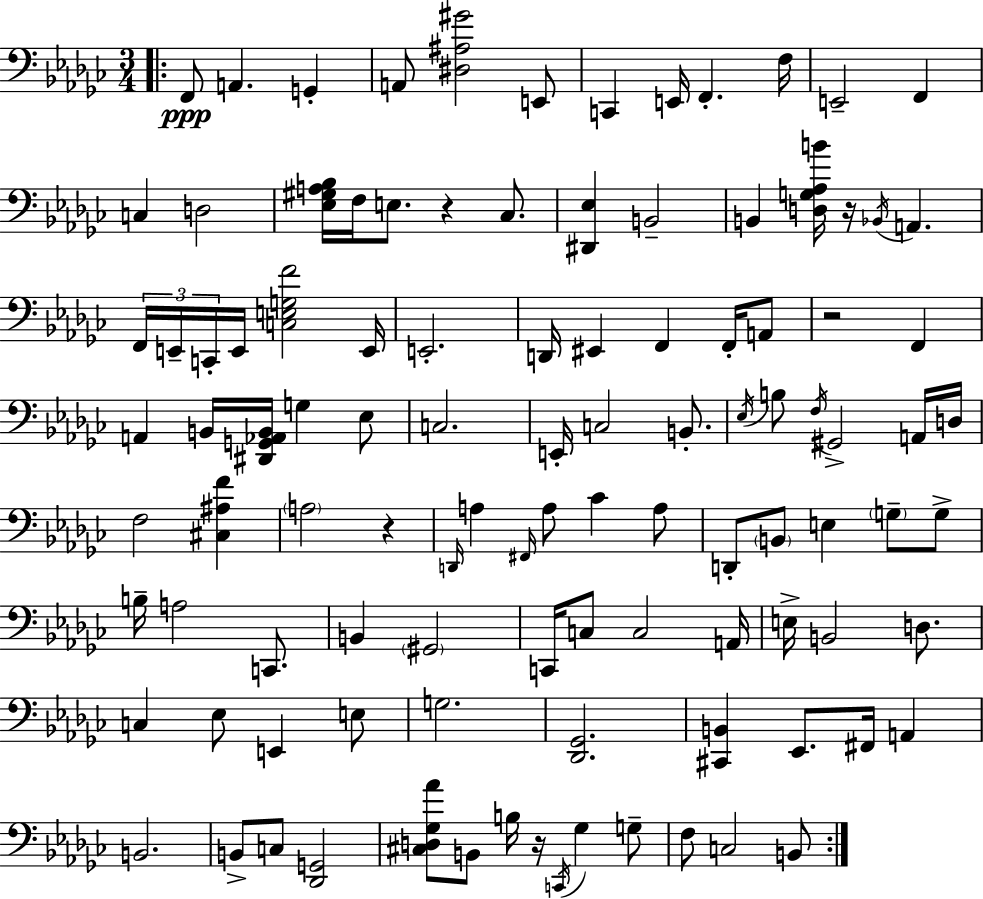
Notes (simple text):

F2/e A2/q. G2/q A2/e [D#3,A#3,G#4]/h E2/e C2/q E2/s F2/q. F3/s E2/h F2/q C3/q D3/h [Eb3,G#3,A3,Bb3]/s F3/s E3/e. R/q Cb3/e. [D#2,Eb3]/q B2/h B2/q [D3,G3,Ab3,B4]/s R/s {Bb2/s} A2/q. 3(F2/s E2/s C2/s) E2/s [C3,E3,G3,F4]/h E2/s E2/h. D2/s E#2/q F2/q F2/s A2/e R/h F2/q A2/q B2/s [D#2,G2,Ab2,B2]/s G3/q Eb3/e C3/h. E2/s C3/h B2/e. {Eb3/s} B3/e {F3/s} G#2/h A2/s D3/s F3/h [C#3,A#3,F4]/q A3/h R/q {D2/s} A3/q {F#2/s} A3/e Cb4/q A3/e D2/e B2/e E3/q G3/e G3/e B3/s A3/h C2/e. B2/q G#2/h C2/s C3/e C3/h A2/s E3/s B2/h D3/e. C3/q Eb3/e E2/q E3/e G3/h. [Db2,Gb2]/h. [C#2,B2]/q Eb2/e. F#2/s A2/q B2/h. B2/e C3/e [Db2,G2]/h [C#3,D3,Gb3,Ab4]/e B2/e B3/s R/s {C2/s} Gb3/q G3/e F3/e C3/h B2/e